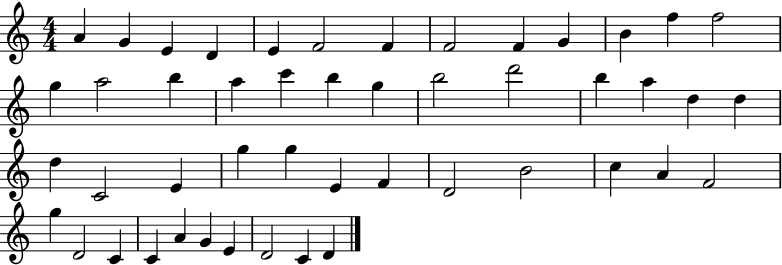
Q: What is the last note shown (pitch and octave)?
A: D4